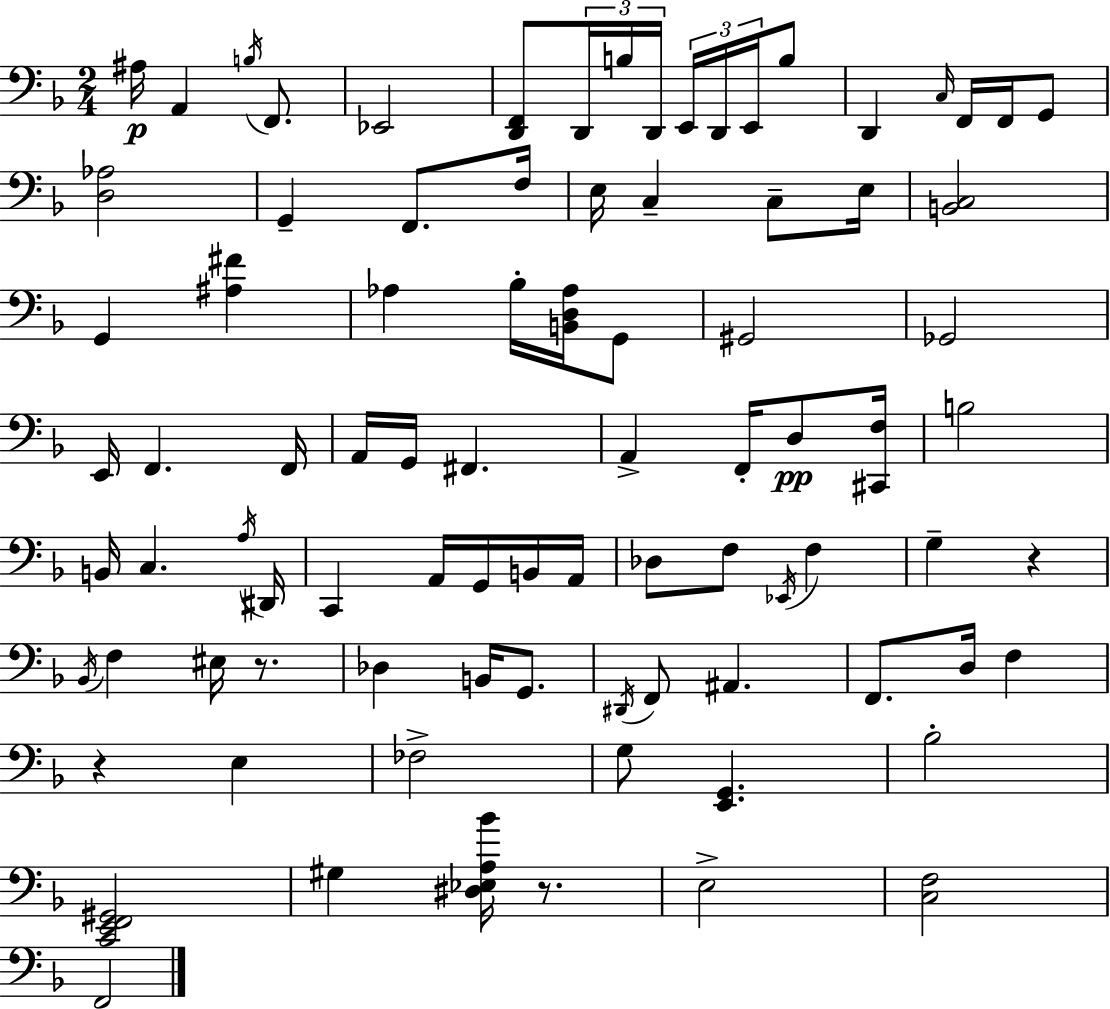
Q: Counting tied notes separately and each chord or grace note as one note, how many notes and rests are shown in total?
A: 87